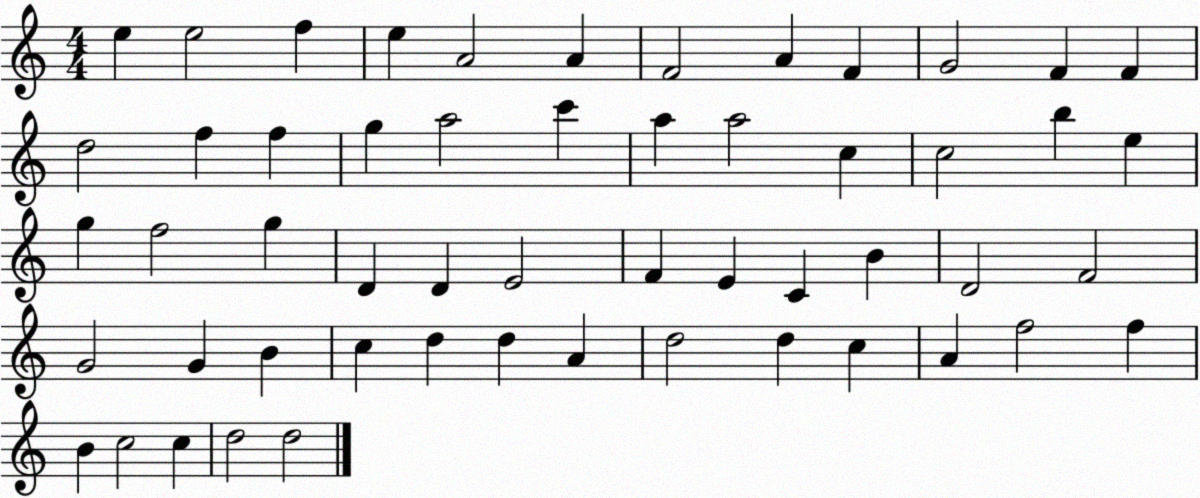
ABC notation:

X:1
T:
M:4/4
L:1/8
K:C
e2 e4 f2 | e2 A4 A2 | F4 A2 F2 | G4 F2 F2 |
d4 f2 f2 | g2 a4 c'2 | a2 a4 c2 | c4 b2 e2 |
g2 f4 g2 | D2 D2 E4 | F2 E2 C2 B2 | D4 F4 |
G4 G2 B2 | c2 d2 d2 A2 | d4 d2 c2 | A2 f4 f2 |
B2 c4 c2 | d4 d4 |]